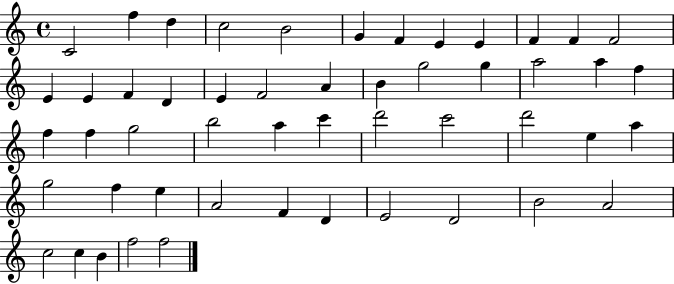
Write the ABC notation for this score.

X:1
T:
M:C
L:1/8
K:C
C4 f2 d2 | c4 B4 | G2 F2 E2 E2 | F2 F2 F4 |
E2 E2 F2 D2 | E2 F4 A2 | B2 g4 g2 | a4 a2 f2 |
f2 f2 g4 | b4 a2 c'2 | d'4 c'4 | d'4 e2 a2 |
g4 f2 e2 | A4 F2 D2 | E4 D4 | B4 A4 |
c4 c2 B2 | f4 f4 |]